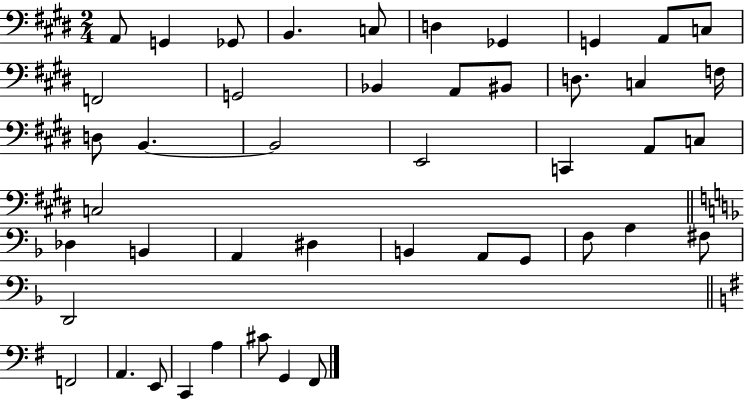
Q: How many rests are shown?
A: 0